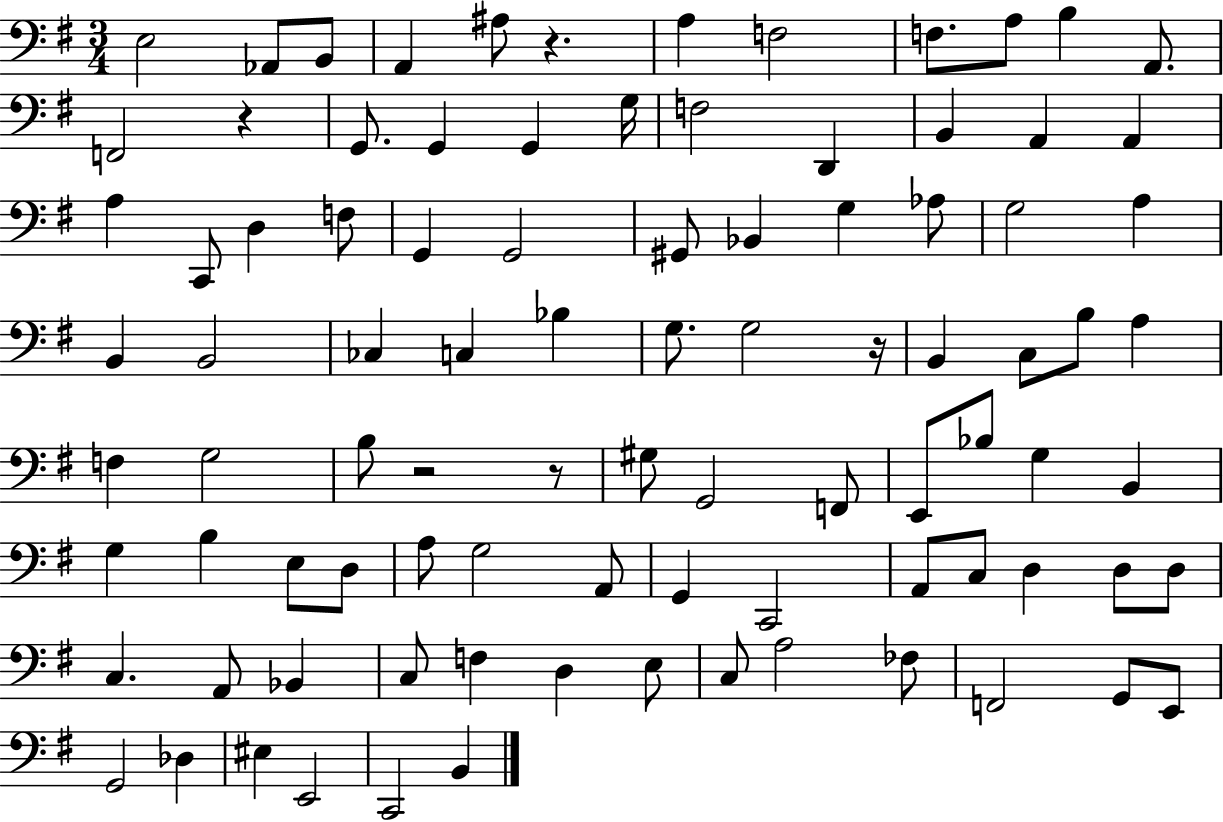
X:1
T:
M:3/4
L:1/8
K:G clef=bass
E,4 _A,, B,, | A,,2 ^A, z3 | A,2 =F,4 | =F,3/2 A, B,2 A,,3/2 |
=F,,4 z2 | G,,3/2 G,,2 G,,2 G,/2 | =F,4 D,,2 | B,,2 A,,2 A,,2 |
A,2 C,, D,2 =F, | G,,2 G,,4 | ^G,, _B,,2 =G,2 _A, | G,4 A,2 |
B,,2 B,,4 | _C,2 =C,2 _B,2 | G,3/2 G,4 z/2 | B,,2 C, B, A,2 |
=F,2 G,4 | B, z4 z | ^G, =G,,4 =F,, | E,, _B, G,2 =B,,2 |
G,2 B,2 E, D, | A, G,4 A,, | G,,2 C,,4 | A,, C, D,2 D, D, |
C,3 A,, _B,,2 | C, =F,2 D,2 E, | C, A,4 _F, | =F,,4 G,, E,, |
G,,4 _D,2 | ^E,2 =E,,4 | C,,4 B,,2 |]